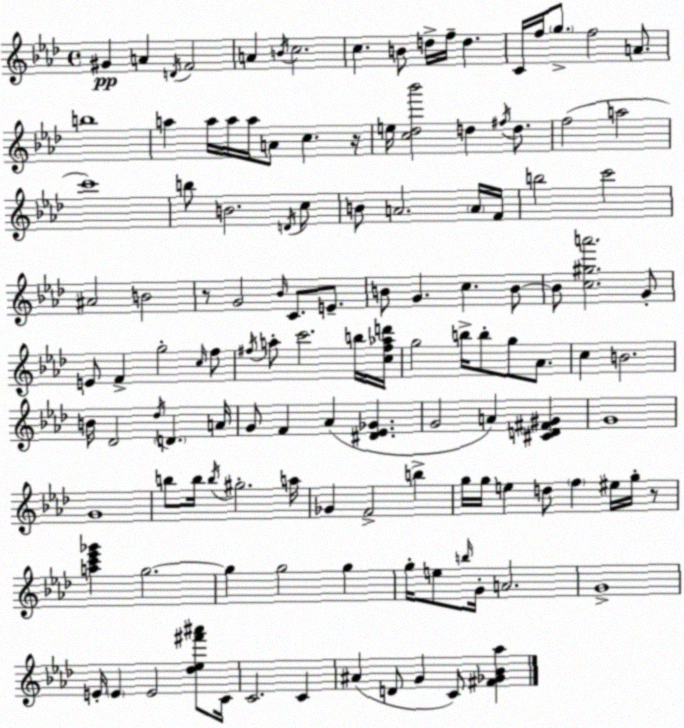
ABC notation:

X:1
T:
M:C
L:1/8
K:Fm
!pp!^G2 =A2 {/=D/2} F4 | =A2 {/=B/2} c6 | c3 =B !accent!=d/2 !tenuto!f/2 =d3 | C/2 f/2 !accent!g3/2 f4 =A3/2 |
=b8 | =a2 =a/2 =a/2 =a/2 =A c3 z/2 | =e/2 [cdb']4 =d2 {/^f/2} =d3/2 | (f4 =a4 |
c'8) | =b =B6 {/=D/2} c | =B =A6 =A/2 F/2 | =b4 c'4 |
^A4 =B4 | z G4 {B/2} C3/2 !tenuto!=E3/2 | =B G3 c3 =B- | =B [c^g=a']6 .=G |
=E !accent!F2 .g4 {c/2} f | {/^f/2} .=a c'6 =b/2 [c^f_a=d']/2 | g4 !accent!=b/2 .=b g A3/2 | c2 =B6 |
=B/2 D4 {/d/2} =D3 =A/2 | G F2 (A2 [^DE_G]3 | G4 =A2) [^C=D^F^G]2 | G8 |
G8 | =b =b/2 {/=b/2} .^g6 =a/2 | _G2 !accent!F4 !accent!=b2 | g/2 g/2 =e2 =d f2 ^e/2 .g/2 z |
[=ac'e'_g']2 =g6- | g2 g4 g2 | .g/2 =e {=b/2} .G/2 =A6 | !accent!G8 |
.=E/2 =E2 =E4 [d_e^f'^a'] C/2 | C6 C2 | (^A2 =D G2 C) [^F_GB_a]2 |]